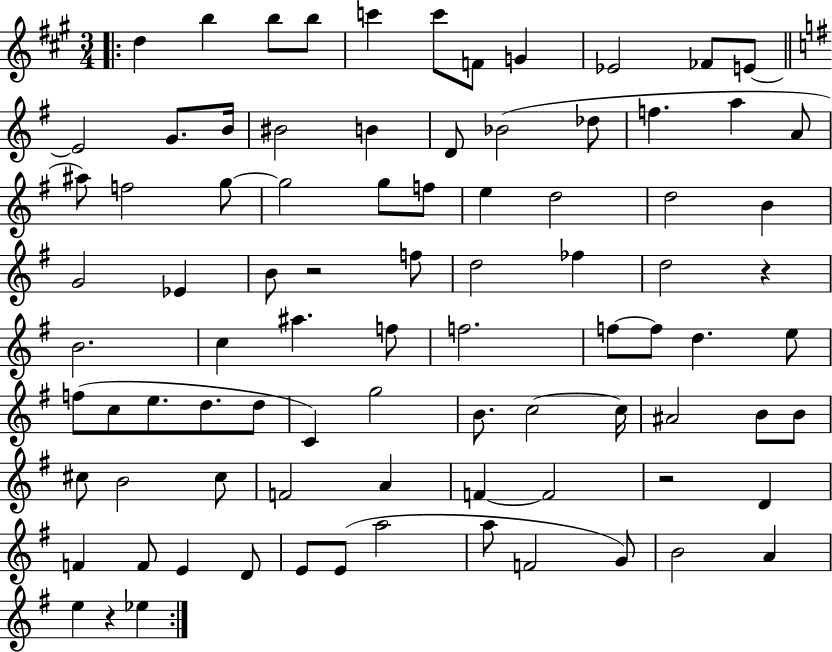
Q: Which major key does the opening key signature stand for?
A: A major